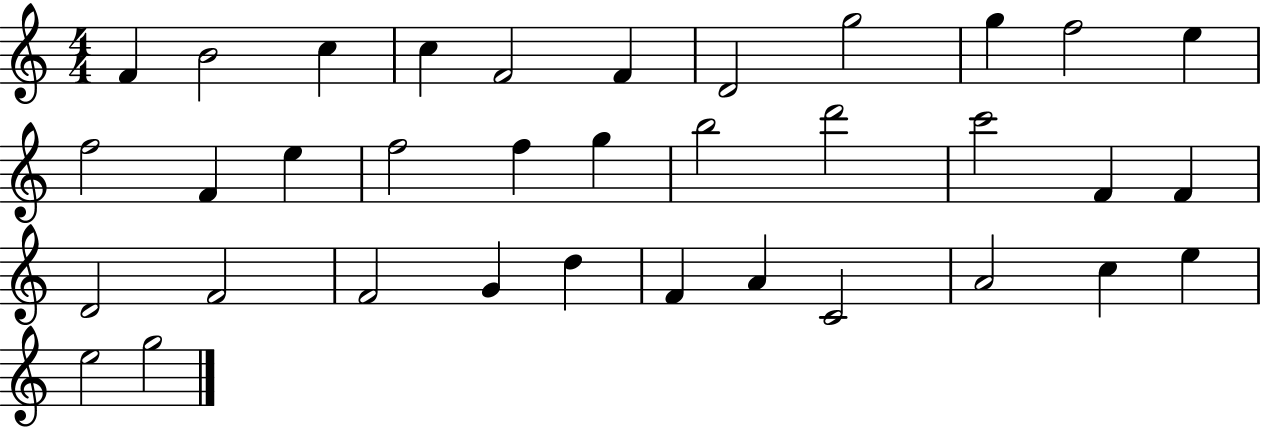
F4/q B4/h C5/q C5/q F4/h F4/q D4/h G5/h G5/q F5/h E5/q F5/h F4/q E5/q F5/h F5/q G5/q B5/h D6/h C6/h F4/q F4/q D4/h F4/h F4/h G4/q D5/q F4/q A4/q C4/h A4/h C5/q E5/q E5/h G5/h